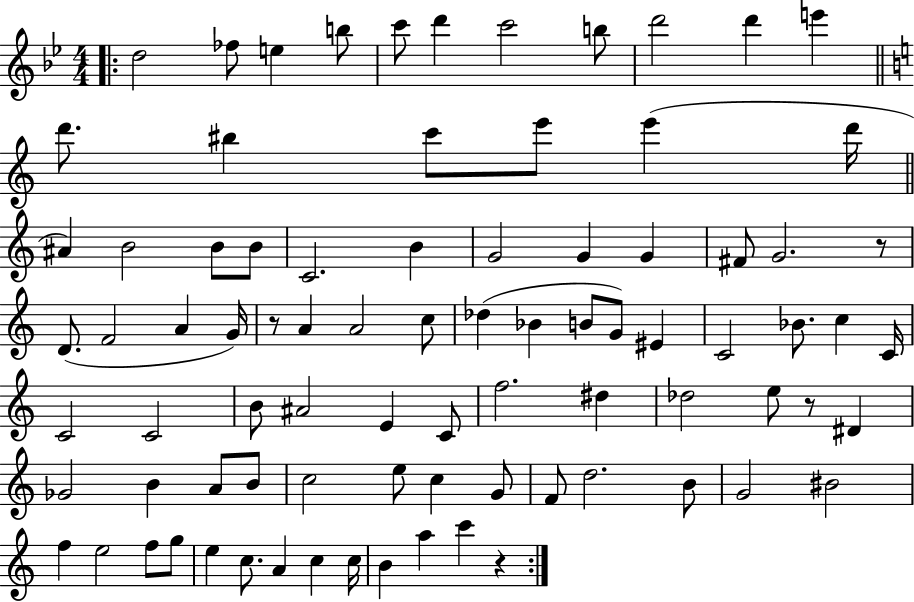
{
  \clef treble
  \numericTimeSignature
  \time 4/4
  \key bes \major
  \repeat volta 2 { \bar ".|:" d''2 fes''8 e''4 b''8 | c'''8 d'''4 c'''2 b''8 | d'''2 d'''4 e'''4 | \bar "||" \break \key a \minor d'''8. bis''4 c'''8 e'''8 e'''4( d'''16 | \bar "||" \break \key c \major ais'4) b'2 b'8 b'8 | c'2. b'4 | g'2 g'4 g'4 | fis'8 g'2. r8 | \break d'8.( f'2 a'4 g'16) | r8 a'4 a'2 c''8 | des''4( bes'4 b'8 g'8) eis'4 | c'2 bes'8. c''4 c'16 | \break c'2 c'2 | b'8 ais'2 e'4 c'8 | f''2. dis''4 | des''2 e''8 r8 dis'4 | \break ges'2 b'4 a'8 b'8 | c''2 e''8 c''4 g'8 | f'8 d''2. b'8 | g'2 bis'2 | \break f''4 e''2 f''8 g''8 | e''4 c''8. a'4 c''4 c''16 | b'4 a''4 c'''4 r4 | }
}